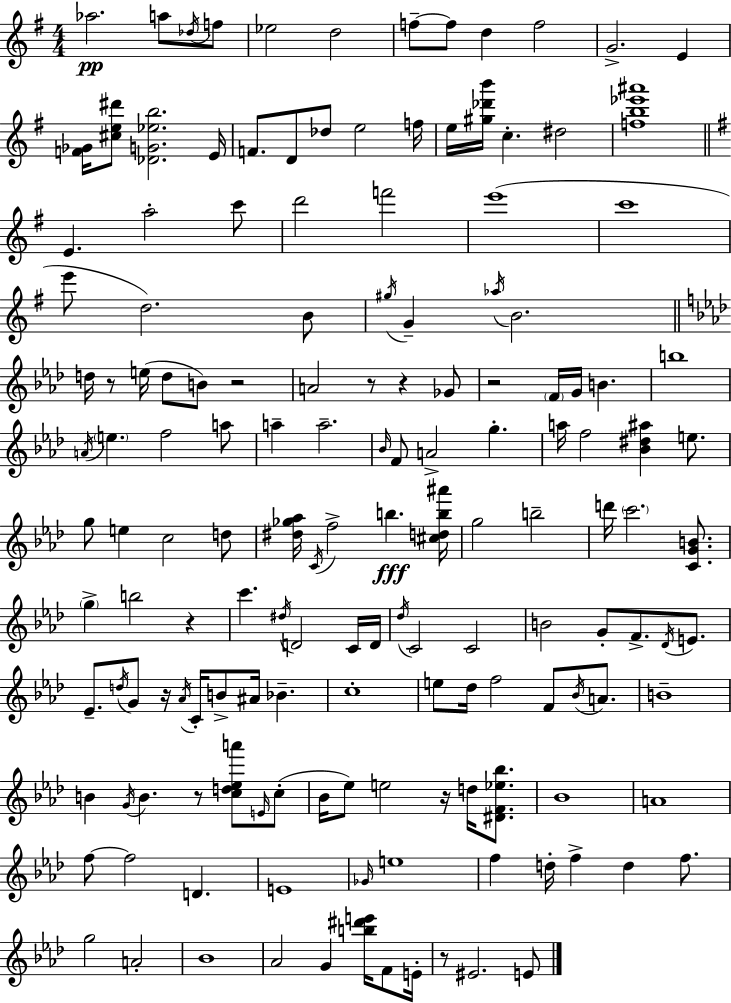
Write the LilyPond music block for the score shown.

{
  \clef treble
  \numericTimeSignature
  \time 4/4
  \key g \major
  aes''2.\pp a''8 \acciaccatura { des''16 } f''8 | ees''2 d''2 | f''8--~ f''8 d''4 f''2 | g'2.-> e'4 | \break <f' ges'>16 <cis'' e'' dis'''>8 <des' g' ees'' b''>2. e'16 | f'8. d'8 des''8 e''2 f''16 | e''16 <gis'' des''' b'''>16 c''4.-. dis''2 | <f'' b'' ees''' ais'''>1 | \break \bar "||" \break \key e \minor e'4. a''2-. c'''8 | d'''2 f'''2 | e'''1( | c'''1 | \break e'''8 d''2.) b'8 | \acciaccatura { gis''16 } g'4-- \acciaccatura { aes''16 } b'2. | \bar "||" \break \key aes \major d''16 r8 e''16( d''8 b'8) r2 | a'2 r8 r4 ges'8 | r2 \parenthesize f'16 g'16 b'4. | b''1 | \break \acciaccatura { a'16 } \parenthesize e''4. f''2 a''8 | a''4-- a''2.-- | \grace { bes'16 } f'8 a'2-> g''4.-. | a''16 f''2 <bes' dis'' ais''>4 e''8. | \break g''8 e''4 c''2 d''8 | <dis'' ges'' aes''>16 \acciaccatura { c'16 } f''2-> b''4.\fff <cis'' d'' b'' ais'''>16 | g''2 b''2-- | d'''16 \parenthesize c'''2. <c' g' b'>8. | \break \parenthesize g''4-> b''2 r4 | c'''4. \acciaccatura { dis''16 } d'2 c'16 d'16 | \acciaccatura { des''16 } c'2 c'2 | b'2 g'8-. f'8.-> \acciaccatura { des'16 } e'8. | \break ees'8.-- \acciaccatura { d''16 } g'8 r16 \acciaccatura { aes'16 } c'16-. b'8-> ais'16 bes'4.-- | c''1-. | e''8 des''16 f''2 f'8 \acciaccatura { bes'16 } a'8. | b'1-- | \break b'4 \acciaccatura { g'16 } b'4. r8 <c'' d'' ees'' a'''>8 \grace { e'16 }( c''8-. | bes'16 ees''8) e''2 r16 d''16 <dis' f' ees'' bes''>8. | bes'1 | a'1 | \break f''8~ f''2 d'4. | e'1 | \grace { ges'16 } e''1 | f''4 d''16-. f''4-> d''4 f''8. | \break g''2 a'2-. | bes'1 | aes'2 g'4 <b'' dis''' e'''>16 f'8 e'16-. | r8 eis'2. e'8 | \break \bar "|."
}